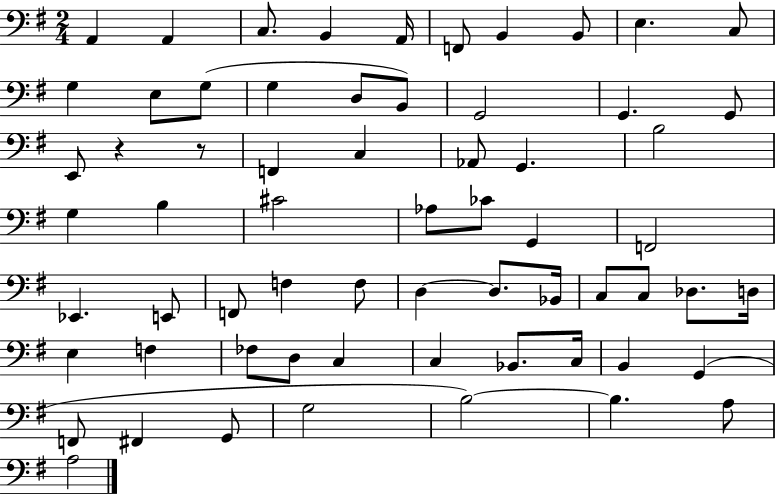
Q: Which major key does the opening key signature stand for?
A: G major